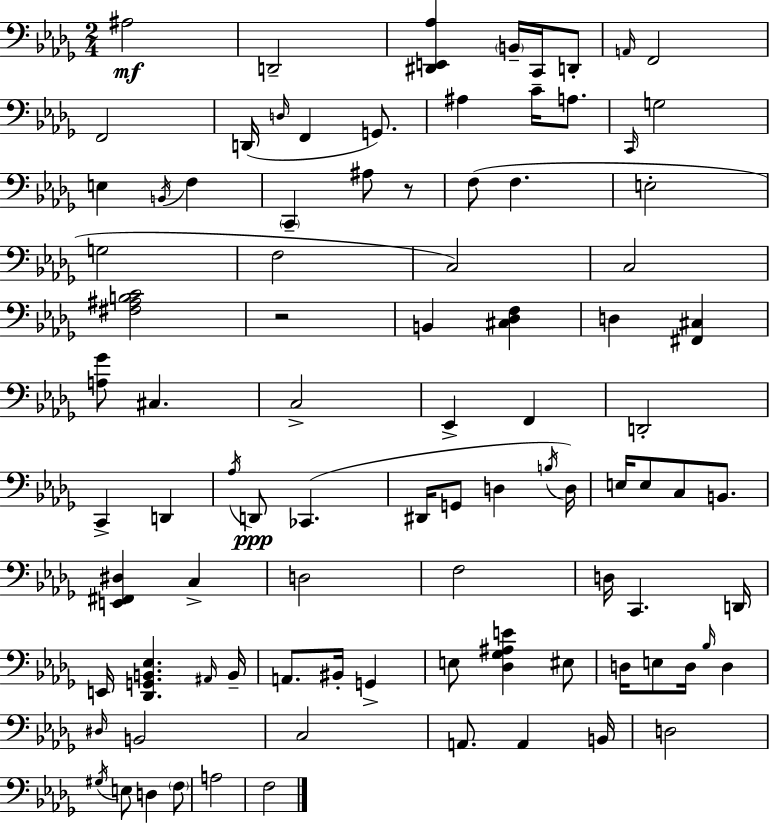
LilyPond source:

{
  \clef bass
  \numericTimeSignature
  \time 2/4
  \key bes \minor
  ais2\mf | d,2-- | <dis, e, aes>4 \parenthesize b,16-- c,16 d,8-. | \grace { a,16 } f,2 | \break f,2 | d,16( \grace { d16 } f,4 g,8.) | ais4 c'16-- a8. | \grace { c,16 } g2 | \break e4 \acciaccatura { b,16 } f4 | \parenthesize c,4-- ais8 r8 | f8( f4. | e2-. | \break g2 | f2 | c2) | c2 | \break <fis ais b c'>2 | r2 | b,4 <cis des f>4 | d4 <fis, cis>4 | \break <a ges'>8 cis4. | c2-> | ees,4-> f,4 | d,2-. | \break c,4-> d,4 | \acciaccatura { aes16 } d,8\ppp ces,4.( | dis,16 g,8 d4 \acciaccatura { b16 } d16) | e16 e8 c8 b,8. | \break <e, fis, dis>4 c4-> | d2 | f2 | d16 c,4. d,16 | \break e,16 <des, g, b, ees>4. \grace { ais,16 } b,16-- | a,8. bis,16-. g,4-> | e8 <des ges ais e'>4 eis8 | d16 e8 d16 \grace { bes16 } d4 | \break \grace { dis16 } b,2 | c2 | a,8. a,4 b,16 | d2 | \break \acciaccatura { gis16 } e8 d4 \parenthesize f8 | a2 | f2 | \bar "|."
}